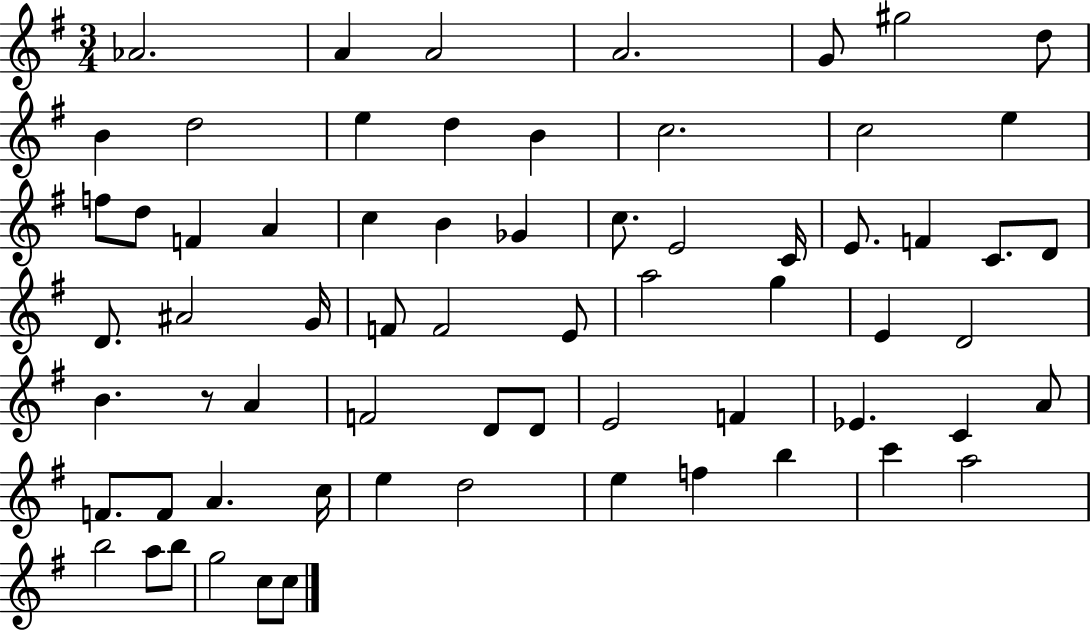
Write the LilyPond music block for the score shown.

{
  \clef treble
  \numericTimeSignature
  \time 3/4
  \key g \major
  aes'2. | a'4 a'2 | a'2. | g'8 gis''2 d''8 | \break b'4 d''2 | e''4 d''4 b'4 | c''2. | c''2 e''4 | \break f''8 d''8 f'4 a'4 | c''4 b'4 ges'4 | c''8. e'2 c'16 | e'8. f'4 c'8. d'8 | \break d'8. ais'2 g'16 | f'8 f'2 e'8 | a''2 g''4 | e'4 d'2 | \break b'4. r8 a'4 | f'2 d'8 d'8 | e'2 f'4 | ees'4. c'4 a'8 | \break f'8. f'8 a'4. c''16 | e''4 d''2 | e''4 f''4 b''4 | c'''4 a''2 | \break b''2 a''8 b''8 | g''2 c''8 c''8 | \bar "|."
}